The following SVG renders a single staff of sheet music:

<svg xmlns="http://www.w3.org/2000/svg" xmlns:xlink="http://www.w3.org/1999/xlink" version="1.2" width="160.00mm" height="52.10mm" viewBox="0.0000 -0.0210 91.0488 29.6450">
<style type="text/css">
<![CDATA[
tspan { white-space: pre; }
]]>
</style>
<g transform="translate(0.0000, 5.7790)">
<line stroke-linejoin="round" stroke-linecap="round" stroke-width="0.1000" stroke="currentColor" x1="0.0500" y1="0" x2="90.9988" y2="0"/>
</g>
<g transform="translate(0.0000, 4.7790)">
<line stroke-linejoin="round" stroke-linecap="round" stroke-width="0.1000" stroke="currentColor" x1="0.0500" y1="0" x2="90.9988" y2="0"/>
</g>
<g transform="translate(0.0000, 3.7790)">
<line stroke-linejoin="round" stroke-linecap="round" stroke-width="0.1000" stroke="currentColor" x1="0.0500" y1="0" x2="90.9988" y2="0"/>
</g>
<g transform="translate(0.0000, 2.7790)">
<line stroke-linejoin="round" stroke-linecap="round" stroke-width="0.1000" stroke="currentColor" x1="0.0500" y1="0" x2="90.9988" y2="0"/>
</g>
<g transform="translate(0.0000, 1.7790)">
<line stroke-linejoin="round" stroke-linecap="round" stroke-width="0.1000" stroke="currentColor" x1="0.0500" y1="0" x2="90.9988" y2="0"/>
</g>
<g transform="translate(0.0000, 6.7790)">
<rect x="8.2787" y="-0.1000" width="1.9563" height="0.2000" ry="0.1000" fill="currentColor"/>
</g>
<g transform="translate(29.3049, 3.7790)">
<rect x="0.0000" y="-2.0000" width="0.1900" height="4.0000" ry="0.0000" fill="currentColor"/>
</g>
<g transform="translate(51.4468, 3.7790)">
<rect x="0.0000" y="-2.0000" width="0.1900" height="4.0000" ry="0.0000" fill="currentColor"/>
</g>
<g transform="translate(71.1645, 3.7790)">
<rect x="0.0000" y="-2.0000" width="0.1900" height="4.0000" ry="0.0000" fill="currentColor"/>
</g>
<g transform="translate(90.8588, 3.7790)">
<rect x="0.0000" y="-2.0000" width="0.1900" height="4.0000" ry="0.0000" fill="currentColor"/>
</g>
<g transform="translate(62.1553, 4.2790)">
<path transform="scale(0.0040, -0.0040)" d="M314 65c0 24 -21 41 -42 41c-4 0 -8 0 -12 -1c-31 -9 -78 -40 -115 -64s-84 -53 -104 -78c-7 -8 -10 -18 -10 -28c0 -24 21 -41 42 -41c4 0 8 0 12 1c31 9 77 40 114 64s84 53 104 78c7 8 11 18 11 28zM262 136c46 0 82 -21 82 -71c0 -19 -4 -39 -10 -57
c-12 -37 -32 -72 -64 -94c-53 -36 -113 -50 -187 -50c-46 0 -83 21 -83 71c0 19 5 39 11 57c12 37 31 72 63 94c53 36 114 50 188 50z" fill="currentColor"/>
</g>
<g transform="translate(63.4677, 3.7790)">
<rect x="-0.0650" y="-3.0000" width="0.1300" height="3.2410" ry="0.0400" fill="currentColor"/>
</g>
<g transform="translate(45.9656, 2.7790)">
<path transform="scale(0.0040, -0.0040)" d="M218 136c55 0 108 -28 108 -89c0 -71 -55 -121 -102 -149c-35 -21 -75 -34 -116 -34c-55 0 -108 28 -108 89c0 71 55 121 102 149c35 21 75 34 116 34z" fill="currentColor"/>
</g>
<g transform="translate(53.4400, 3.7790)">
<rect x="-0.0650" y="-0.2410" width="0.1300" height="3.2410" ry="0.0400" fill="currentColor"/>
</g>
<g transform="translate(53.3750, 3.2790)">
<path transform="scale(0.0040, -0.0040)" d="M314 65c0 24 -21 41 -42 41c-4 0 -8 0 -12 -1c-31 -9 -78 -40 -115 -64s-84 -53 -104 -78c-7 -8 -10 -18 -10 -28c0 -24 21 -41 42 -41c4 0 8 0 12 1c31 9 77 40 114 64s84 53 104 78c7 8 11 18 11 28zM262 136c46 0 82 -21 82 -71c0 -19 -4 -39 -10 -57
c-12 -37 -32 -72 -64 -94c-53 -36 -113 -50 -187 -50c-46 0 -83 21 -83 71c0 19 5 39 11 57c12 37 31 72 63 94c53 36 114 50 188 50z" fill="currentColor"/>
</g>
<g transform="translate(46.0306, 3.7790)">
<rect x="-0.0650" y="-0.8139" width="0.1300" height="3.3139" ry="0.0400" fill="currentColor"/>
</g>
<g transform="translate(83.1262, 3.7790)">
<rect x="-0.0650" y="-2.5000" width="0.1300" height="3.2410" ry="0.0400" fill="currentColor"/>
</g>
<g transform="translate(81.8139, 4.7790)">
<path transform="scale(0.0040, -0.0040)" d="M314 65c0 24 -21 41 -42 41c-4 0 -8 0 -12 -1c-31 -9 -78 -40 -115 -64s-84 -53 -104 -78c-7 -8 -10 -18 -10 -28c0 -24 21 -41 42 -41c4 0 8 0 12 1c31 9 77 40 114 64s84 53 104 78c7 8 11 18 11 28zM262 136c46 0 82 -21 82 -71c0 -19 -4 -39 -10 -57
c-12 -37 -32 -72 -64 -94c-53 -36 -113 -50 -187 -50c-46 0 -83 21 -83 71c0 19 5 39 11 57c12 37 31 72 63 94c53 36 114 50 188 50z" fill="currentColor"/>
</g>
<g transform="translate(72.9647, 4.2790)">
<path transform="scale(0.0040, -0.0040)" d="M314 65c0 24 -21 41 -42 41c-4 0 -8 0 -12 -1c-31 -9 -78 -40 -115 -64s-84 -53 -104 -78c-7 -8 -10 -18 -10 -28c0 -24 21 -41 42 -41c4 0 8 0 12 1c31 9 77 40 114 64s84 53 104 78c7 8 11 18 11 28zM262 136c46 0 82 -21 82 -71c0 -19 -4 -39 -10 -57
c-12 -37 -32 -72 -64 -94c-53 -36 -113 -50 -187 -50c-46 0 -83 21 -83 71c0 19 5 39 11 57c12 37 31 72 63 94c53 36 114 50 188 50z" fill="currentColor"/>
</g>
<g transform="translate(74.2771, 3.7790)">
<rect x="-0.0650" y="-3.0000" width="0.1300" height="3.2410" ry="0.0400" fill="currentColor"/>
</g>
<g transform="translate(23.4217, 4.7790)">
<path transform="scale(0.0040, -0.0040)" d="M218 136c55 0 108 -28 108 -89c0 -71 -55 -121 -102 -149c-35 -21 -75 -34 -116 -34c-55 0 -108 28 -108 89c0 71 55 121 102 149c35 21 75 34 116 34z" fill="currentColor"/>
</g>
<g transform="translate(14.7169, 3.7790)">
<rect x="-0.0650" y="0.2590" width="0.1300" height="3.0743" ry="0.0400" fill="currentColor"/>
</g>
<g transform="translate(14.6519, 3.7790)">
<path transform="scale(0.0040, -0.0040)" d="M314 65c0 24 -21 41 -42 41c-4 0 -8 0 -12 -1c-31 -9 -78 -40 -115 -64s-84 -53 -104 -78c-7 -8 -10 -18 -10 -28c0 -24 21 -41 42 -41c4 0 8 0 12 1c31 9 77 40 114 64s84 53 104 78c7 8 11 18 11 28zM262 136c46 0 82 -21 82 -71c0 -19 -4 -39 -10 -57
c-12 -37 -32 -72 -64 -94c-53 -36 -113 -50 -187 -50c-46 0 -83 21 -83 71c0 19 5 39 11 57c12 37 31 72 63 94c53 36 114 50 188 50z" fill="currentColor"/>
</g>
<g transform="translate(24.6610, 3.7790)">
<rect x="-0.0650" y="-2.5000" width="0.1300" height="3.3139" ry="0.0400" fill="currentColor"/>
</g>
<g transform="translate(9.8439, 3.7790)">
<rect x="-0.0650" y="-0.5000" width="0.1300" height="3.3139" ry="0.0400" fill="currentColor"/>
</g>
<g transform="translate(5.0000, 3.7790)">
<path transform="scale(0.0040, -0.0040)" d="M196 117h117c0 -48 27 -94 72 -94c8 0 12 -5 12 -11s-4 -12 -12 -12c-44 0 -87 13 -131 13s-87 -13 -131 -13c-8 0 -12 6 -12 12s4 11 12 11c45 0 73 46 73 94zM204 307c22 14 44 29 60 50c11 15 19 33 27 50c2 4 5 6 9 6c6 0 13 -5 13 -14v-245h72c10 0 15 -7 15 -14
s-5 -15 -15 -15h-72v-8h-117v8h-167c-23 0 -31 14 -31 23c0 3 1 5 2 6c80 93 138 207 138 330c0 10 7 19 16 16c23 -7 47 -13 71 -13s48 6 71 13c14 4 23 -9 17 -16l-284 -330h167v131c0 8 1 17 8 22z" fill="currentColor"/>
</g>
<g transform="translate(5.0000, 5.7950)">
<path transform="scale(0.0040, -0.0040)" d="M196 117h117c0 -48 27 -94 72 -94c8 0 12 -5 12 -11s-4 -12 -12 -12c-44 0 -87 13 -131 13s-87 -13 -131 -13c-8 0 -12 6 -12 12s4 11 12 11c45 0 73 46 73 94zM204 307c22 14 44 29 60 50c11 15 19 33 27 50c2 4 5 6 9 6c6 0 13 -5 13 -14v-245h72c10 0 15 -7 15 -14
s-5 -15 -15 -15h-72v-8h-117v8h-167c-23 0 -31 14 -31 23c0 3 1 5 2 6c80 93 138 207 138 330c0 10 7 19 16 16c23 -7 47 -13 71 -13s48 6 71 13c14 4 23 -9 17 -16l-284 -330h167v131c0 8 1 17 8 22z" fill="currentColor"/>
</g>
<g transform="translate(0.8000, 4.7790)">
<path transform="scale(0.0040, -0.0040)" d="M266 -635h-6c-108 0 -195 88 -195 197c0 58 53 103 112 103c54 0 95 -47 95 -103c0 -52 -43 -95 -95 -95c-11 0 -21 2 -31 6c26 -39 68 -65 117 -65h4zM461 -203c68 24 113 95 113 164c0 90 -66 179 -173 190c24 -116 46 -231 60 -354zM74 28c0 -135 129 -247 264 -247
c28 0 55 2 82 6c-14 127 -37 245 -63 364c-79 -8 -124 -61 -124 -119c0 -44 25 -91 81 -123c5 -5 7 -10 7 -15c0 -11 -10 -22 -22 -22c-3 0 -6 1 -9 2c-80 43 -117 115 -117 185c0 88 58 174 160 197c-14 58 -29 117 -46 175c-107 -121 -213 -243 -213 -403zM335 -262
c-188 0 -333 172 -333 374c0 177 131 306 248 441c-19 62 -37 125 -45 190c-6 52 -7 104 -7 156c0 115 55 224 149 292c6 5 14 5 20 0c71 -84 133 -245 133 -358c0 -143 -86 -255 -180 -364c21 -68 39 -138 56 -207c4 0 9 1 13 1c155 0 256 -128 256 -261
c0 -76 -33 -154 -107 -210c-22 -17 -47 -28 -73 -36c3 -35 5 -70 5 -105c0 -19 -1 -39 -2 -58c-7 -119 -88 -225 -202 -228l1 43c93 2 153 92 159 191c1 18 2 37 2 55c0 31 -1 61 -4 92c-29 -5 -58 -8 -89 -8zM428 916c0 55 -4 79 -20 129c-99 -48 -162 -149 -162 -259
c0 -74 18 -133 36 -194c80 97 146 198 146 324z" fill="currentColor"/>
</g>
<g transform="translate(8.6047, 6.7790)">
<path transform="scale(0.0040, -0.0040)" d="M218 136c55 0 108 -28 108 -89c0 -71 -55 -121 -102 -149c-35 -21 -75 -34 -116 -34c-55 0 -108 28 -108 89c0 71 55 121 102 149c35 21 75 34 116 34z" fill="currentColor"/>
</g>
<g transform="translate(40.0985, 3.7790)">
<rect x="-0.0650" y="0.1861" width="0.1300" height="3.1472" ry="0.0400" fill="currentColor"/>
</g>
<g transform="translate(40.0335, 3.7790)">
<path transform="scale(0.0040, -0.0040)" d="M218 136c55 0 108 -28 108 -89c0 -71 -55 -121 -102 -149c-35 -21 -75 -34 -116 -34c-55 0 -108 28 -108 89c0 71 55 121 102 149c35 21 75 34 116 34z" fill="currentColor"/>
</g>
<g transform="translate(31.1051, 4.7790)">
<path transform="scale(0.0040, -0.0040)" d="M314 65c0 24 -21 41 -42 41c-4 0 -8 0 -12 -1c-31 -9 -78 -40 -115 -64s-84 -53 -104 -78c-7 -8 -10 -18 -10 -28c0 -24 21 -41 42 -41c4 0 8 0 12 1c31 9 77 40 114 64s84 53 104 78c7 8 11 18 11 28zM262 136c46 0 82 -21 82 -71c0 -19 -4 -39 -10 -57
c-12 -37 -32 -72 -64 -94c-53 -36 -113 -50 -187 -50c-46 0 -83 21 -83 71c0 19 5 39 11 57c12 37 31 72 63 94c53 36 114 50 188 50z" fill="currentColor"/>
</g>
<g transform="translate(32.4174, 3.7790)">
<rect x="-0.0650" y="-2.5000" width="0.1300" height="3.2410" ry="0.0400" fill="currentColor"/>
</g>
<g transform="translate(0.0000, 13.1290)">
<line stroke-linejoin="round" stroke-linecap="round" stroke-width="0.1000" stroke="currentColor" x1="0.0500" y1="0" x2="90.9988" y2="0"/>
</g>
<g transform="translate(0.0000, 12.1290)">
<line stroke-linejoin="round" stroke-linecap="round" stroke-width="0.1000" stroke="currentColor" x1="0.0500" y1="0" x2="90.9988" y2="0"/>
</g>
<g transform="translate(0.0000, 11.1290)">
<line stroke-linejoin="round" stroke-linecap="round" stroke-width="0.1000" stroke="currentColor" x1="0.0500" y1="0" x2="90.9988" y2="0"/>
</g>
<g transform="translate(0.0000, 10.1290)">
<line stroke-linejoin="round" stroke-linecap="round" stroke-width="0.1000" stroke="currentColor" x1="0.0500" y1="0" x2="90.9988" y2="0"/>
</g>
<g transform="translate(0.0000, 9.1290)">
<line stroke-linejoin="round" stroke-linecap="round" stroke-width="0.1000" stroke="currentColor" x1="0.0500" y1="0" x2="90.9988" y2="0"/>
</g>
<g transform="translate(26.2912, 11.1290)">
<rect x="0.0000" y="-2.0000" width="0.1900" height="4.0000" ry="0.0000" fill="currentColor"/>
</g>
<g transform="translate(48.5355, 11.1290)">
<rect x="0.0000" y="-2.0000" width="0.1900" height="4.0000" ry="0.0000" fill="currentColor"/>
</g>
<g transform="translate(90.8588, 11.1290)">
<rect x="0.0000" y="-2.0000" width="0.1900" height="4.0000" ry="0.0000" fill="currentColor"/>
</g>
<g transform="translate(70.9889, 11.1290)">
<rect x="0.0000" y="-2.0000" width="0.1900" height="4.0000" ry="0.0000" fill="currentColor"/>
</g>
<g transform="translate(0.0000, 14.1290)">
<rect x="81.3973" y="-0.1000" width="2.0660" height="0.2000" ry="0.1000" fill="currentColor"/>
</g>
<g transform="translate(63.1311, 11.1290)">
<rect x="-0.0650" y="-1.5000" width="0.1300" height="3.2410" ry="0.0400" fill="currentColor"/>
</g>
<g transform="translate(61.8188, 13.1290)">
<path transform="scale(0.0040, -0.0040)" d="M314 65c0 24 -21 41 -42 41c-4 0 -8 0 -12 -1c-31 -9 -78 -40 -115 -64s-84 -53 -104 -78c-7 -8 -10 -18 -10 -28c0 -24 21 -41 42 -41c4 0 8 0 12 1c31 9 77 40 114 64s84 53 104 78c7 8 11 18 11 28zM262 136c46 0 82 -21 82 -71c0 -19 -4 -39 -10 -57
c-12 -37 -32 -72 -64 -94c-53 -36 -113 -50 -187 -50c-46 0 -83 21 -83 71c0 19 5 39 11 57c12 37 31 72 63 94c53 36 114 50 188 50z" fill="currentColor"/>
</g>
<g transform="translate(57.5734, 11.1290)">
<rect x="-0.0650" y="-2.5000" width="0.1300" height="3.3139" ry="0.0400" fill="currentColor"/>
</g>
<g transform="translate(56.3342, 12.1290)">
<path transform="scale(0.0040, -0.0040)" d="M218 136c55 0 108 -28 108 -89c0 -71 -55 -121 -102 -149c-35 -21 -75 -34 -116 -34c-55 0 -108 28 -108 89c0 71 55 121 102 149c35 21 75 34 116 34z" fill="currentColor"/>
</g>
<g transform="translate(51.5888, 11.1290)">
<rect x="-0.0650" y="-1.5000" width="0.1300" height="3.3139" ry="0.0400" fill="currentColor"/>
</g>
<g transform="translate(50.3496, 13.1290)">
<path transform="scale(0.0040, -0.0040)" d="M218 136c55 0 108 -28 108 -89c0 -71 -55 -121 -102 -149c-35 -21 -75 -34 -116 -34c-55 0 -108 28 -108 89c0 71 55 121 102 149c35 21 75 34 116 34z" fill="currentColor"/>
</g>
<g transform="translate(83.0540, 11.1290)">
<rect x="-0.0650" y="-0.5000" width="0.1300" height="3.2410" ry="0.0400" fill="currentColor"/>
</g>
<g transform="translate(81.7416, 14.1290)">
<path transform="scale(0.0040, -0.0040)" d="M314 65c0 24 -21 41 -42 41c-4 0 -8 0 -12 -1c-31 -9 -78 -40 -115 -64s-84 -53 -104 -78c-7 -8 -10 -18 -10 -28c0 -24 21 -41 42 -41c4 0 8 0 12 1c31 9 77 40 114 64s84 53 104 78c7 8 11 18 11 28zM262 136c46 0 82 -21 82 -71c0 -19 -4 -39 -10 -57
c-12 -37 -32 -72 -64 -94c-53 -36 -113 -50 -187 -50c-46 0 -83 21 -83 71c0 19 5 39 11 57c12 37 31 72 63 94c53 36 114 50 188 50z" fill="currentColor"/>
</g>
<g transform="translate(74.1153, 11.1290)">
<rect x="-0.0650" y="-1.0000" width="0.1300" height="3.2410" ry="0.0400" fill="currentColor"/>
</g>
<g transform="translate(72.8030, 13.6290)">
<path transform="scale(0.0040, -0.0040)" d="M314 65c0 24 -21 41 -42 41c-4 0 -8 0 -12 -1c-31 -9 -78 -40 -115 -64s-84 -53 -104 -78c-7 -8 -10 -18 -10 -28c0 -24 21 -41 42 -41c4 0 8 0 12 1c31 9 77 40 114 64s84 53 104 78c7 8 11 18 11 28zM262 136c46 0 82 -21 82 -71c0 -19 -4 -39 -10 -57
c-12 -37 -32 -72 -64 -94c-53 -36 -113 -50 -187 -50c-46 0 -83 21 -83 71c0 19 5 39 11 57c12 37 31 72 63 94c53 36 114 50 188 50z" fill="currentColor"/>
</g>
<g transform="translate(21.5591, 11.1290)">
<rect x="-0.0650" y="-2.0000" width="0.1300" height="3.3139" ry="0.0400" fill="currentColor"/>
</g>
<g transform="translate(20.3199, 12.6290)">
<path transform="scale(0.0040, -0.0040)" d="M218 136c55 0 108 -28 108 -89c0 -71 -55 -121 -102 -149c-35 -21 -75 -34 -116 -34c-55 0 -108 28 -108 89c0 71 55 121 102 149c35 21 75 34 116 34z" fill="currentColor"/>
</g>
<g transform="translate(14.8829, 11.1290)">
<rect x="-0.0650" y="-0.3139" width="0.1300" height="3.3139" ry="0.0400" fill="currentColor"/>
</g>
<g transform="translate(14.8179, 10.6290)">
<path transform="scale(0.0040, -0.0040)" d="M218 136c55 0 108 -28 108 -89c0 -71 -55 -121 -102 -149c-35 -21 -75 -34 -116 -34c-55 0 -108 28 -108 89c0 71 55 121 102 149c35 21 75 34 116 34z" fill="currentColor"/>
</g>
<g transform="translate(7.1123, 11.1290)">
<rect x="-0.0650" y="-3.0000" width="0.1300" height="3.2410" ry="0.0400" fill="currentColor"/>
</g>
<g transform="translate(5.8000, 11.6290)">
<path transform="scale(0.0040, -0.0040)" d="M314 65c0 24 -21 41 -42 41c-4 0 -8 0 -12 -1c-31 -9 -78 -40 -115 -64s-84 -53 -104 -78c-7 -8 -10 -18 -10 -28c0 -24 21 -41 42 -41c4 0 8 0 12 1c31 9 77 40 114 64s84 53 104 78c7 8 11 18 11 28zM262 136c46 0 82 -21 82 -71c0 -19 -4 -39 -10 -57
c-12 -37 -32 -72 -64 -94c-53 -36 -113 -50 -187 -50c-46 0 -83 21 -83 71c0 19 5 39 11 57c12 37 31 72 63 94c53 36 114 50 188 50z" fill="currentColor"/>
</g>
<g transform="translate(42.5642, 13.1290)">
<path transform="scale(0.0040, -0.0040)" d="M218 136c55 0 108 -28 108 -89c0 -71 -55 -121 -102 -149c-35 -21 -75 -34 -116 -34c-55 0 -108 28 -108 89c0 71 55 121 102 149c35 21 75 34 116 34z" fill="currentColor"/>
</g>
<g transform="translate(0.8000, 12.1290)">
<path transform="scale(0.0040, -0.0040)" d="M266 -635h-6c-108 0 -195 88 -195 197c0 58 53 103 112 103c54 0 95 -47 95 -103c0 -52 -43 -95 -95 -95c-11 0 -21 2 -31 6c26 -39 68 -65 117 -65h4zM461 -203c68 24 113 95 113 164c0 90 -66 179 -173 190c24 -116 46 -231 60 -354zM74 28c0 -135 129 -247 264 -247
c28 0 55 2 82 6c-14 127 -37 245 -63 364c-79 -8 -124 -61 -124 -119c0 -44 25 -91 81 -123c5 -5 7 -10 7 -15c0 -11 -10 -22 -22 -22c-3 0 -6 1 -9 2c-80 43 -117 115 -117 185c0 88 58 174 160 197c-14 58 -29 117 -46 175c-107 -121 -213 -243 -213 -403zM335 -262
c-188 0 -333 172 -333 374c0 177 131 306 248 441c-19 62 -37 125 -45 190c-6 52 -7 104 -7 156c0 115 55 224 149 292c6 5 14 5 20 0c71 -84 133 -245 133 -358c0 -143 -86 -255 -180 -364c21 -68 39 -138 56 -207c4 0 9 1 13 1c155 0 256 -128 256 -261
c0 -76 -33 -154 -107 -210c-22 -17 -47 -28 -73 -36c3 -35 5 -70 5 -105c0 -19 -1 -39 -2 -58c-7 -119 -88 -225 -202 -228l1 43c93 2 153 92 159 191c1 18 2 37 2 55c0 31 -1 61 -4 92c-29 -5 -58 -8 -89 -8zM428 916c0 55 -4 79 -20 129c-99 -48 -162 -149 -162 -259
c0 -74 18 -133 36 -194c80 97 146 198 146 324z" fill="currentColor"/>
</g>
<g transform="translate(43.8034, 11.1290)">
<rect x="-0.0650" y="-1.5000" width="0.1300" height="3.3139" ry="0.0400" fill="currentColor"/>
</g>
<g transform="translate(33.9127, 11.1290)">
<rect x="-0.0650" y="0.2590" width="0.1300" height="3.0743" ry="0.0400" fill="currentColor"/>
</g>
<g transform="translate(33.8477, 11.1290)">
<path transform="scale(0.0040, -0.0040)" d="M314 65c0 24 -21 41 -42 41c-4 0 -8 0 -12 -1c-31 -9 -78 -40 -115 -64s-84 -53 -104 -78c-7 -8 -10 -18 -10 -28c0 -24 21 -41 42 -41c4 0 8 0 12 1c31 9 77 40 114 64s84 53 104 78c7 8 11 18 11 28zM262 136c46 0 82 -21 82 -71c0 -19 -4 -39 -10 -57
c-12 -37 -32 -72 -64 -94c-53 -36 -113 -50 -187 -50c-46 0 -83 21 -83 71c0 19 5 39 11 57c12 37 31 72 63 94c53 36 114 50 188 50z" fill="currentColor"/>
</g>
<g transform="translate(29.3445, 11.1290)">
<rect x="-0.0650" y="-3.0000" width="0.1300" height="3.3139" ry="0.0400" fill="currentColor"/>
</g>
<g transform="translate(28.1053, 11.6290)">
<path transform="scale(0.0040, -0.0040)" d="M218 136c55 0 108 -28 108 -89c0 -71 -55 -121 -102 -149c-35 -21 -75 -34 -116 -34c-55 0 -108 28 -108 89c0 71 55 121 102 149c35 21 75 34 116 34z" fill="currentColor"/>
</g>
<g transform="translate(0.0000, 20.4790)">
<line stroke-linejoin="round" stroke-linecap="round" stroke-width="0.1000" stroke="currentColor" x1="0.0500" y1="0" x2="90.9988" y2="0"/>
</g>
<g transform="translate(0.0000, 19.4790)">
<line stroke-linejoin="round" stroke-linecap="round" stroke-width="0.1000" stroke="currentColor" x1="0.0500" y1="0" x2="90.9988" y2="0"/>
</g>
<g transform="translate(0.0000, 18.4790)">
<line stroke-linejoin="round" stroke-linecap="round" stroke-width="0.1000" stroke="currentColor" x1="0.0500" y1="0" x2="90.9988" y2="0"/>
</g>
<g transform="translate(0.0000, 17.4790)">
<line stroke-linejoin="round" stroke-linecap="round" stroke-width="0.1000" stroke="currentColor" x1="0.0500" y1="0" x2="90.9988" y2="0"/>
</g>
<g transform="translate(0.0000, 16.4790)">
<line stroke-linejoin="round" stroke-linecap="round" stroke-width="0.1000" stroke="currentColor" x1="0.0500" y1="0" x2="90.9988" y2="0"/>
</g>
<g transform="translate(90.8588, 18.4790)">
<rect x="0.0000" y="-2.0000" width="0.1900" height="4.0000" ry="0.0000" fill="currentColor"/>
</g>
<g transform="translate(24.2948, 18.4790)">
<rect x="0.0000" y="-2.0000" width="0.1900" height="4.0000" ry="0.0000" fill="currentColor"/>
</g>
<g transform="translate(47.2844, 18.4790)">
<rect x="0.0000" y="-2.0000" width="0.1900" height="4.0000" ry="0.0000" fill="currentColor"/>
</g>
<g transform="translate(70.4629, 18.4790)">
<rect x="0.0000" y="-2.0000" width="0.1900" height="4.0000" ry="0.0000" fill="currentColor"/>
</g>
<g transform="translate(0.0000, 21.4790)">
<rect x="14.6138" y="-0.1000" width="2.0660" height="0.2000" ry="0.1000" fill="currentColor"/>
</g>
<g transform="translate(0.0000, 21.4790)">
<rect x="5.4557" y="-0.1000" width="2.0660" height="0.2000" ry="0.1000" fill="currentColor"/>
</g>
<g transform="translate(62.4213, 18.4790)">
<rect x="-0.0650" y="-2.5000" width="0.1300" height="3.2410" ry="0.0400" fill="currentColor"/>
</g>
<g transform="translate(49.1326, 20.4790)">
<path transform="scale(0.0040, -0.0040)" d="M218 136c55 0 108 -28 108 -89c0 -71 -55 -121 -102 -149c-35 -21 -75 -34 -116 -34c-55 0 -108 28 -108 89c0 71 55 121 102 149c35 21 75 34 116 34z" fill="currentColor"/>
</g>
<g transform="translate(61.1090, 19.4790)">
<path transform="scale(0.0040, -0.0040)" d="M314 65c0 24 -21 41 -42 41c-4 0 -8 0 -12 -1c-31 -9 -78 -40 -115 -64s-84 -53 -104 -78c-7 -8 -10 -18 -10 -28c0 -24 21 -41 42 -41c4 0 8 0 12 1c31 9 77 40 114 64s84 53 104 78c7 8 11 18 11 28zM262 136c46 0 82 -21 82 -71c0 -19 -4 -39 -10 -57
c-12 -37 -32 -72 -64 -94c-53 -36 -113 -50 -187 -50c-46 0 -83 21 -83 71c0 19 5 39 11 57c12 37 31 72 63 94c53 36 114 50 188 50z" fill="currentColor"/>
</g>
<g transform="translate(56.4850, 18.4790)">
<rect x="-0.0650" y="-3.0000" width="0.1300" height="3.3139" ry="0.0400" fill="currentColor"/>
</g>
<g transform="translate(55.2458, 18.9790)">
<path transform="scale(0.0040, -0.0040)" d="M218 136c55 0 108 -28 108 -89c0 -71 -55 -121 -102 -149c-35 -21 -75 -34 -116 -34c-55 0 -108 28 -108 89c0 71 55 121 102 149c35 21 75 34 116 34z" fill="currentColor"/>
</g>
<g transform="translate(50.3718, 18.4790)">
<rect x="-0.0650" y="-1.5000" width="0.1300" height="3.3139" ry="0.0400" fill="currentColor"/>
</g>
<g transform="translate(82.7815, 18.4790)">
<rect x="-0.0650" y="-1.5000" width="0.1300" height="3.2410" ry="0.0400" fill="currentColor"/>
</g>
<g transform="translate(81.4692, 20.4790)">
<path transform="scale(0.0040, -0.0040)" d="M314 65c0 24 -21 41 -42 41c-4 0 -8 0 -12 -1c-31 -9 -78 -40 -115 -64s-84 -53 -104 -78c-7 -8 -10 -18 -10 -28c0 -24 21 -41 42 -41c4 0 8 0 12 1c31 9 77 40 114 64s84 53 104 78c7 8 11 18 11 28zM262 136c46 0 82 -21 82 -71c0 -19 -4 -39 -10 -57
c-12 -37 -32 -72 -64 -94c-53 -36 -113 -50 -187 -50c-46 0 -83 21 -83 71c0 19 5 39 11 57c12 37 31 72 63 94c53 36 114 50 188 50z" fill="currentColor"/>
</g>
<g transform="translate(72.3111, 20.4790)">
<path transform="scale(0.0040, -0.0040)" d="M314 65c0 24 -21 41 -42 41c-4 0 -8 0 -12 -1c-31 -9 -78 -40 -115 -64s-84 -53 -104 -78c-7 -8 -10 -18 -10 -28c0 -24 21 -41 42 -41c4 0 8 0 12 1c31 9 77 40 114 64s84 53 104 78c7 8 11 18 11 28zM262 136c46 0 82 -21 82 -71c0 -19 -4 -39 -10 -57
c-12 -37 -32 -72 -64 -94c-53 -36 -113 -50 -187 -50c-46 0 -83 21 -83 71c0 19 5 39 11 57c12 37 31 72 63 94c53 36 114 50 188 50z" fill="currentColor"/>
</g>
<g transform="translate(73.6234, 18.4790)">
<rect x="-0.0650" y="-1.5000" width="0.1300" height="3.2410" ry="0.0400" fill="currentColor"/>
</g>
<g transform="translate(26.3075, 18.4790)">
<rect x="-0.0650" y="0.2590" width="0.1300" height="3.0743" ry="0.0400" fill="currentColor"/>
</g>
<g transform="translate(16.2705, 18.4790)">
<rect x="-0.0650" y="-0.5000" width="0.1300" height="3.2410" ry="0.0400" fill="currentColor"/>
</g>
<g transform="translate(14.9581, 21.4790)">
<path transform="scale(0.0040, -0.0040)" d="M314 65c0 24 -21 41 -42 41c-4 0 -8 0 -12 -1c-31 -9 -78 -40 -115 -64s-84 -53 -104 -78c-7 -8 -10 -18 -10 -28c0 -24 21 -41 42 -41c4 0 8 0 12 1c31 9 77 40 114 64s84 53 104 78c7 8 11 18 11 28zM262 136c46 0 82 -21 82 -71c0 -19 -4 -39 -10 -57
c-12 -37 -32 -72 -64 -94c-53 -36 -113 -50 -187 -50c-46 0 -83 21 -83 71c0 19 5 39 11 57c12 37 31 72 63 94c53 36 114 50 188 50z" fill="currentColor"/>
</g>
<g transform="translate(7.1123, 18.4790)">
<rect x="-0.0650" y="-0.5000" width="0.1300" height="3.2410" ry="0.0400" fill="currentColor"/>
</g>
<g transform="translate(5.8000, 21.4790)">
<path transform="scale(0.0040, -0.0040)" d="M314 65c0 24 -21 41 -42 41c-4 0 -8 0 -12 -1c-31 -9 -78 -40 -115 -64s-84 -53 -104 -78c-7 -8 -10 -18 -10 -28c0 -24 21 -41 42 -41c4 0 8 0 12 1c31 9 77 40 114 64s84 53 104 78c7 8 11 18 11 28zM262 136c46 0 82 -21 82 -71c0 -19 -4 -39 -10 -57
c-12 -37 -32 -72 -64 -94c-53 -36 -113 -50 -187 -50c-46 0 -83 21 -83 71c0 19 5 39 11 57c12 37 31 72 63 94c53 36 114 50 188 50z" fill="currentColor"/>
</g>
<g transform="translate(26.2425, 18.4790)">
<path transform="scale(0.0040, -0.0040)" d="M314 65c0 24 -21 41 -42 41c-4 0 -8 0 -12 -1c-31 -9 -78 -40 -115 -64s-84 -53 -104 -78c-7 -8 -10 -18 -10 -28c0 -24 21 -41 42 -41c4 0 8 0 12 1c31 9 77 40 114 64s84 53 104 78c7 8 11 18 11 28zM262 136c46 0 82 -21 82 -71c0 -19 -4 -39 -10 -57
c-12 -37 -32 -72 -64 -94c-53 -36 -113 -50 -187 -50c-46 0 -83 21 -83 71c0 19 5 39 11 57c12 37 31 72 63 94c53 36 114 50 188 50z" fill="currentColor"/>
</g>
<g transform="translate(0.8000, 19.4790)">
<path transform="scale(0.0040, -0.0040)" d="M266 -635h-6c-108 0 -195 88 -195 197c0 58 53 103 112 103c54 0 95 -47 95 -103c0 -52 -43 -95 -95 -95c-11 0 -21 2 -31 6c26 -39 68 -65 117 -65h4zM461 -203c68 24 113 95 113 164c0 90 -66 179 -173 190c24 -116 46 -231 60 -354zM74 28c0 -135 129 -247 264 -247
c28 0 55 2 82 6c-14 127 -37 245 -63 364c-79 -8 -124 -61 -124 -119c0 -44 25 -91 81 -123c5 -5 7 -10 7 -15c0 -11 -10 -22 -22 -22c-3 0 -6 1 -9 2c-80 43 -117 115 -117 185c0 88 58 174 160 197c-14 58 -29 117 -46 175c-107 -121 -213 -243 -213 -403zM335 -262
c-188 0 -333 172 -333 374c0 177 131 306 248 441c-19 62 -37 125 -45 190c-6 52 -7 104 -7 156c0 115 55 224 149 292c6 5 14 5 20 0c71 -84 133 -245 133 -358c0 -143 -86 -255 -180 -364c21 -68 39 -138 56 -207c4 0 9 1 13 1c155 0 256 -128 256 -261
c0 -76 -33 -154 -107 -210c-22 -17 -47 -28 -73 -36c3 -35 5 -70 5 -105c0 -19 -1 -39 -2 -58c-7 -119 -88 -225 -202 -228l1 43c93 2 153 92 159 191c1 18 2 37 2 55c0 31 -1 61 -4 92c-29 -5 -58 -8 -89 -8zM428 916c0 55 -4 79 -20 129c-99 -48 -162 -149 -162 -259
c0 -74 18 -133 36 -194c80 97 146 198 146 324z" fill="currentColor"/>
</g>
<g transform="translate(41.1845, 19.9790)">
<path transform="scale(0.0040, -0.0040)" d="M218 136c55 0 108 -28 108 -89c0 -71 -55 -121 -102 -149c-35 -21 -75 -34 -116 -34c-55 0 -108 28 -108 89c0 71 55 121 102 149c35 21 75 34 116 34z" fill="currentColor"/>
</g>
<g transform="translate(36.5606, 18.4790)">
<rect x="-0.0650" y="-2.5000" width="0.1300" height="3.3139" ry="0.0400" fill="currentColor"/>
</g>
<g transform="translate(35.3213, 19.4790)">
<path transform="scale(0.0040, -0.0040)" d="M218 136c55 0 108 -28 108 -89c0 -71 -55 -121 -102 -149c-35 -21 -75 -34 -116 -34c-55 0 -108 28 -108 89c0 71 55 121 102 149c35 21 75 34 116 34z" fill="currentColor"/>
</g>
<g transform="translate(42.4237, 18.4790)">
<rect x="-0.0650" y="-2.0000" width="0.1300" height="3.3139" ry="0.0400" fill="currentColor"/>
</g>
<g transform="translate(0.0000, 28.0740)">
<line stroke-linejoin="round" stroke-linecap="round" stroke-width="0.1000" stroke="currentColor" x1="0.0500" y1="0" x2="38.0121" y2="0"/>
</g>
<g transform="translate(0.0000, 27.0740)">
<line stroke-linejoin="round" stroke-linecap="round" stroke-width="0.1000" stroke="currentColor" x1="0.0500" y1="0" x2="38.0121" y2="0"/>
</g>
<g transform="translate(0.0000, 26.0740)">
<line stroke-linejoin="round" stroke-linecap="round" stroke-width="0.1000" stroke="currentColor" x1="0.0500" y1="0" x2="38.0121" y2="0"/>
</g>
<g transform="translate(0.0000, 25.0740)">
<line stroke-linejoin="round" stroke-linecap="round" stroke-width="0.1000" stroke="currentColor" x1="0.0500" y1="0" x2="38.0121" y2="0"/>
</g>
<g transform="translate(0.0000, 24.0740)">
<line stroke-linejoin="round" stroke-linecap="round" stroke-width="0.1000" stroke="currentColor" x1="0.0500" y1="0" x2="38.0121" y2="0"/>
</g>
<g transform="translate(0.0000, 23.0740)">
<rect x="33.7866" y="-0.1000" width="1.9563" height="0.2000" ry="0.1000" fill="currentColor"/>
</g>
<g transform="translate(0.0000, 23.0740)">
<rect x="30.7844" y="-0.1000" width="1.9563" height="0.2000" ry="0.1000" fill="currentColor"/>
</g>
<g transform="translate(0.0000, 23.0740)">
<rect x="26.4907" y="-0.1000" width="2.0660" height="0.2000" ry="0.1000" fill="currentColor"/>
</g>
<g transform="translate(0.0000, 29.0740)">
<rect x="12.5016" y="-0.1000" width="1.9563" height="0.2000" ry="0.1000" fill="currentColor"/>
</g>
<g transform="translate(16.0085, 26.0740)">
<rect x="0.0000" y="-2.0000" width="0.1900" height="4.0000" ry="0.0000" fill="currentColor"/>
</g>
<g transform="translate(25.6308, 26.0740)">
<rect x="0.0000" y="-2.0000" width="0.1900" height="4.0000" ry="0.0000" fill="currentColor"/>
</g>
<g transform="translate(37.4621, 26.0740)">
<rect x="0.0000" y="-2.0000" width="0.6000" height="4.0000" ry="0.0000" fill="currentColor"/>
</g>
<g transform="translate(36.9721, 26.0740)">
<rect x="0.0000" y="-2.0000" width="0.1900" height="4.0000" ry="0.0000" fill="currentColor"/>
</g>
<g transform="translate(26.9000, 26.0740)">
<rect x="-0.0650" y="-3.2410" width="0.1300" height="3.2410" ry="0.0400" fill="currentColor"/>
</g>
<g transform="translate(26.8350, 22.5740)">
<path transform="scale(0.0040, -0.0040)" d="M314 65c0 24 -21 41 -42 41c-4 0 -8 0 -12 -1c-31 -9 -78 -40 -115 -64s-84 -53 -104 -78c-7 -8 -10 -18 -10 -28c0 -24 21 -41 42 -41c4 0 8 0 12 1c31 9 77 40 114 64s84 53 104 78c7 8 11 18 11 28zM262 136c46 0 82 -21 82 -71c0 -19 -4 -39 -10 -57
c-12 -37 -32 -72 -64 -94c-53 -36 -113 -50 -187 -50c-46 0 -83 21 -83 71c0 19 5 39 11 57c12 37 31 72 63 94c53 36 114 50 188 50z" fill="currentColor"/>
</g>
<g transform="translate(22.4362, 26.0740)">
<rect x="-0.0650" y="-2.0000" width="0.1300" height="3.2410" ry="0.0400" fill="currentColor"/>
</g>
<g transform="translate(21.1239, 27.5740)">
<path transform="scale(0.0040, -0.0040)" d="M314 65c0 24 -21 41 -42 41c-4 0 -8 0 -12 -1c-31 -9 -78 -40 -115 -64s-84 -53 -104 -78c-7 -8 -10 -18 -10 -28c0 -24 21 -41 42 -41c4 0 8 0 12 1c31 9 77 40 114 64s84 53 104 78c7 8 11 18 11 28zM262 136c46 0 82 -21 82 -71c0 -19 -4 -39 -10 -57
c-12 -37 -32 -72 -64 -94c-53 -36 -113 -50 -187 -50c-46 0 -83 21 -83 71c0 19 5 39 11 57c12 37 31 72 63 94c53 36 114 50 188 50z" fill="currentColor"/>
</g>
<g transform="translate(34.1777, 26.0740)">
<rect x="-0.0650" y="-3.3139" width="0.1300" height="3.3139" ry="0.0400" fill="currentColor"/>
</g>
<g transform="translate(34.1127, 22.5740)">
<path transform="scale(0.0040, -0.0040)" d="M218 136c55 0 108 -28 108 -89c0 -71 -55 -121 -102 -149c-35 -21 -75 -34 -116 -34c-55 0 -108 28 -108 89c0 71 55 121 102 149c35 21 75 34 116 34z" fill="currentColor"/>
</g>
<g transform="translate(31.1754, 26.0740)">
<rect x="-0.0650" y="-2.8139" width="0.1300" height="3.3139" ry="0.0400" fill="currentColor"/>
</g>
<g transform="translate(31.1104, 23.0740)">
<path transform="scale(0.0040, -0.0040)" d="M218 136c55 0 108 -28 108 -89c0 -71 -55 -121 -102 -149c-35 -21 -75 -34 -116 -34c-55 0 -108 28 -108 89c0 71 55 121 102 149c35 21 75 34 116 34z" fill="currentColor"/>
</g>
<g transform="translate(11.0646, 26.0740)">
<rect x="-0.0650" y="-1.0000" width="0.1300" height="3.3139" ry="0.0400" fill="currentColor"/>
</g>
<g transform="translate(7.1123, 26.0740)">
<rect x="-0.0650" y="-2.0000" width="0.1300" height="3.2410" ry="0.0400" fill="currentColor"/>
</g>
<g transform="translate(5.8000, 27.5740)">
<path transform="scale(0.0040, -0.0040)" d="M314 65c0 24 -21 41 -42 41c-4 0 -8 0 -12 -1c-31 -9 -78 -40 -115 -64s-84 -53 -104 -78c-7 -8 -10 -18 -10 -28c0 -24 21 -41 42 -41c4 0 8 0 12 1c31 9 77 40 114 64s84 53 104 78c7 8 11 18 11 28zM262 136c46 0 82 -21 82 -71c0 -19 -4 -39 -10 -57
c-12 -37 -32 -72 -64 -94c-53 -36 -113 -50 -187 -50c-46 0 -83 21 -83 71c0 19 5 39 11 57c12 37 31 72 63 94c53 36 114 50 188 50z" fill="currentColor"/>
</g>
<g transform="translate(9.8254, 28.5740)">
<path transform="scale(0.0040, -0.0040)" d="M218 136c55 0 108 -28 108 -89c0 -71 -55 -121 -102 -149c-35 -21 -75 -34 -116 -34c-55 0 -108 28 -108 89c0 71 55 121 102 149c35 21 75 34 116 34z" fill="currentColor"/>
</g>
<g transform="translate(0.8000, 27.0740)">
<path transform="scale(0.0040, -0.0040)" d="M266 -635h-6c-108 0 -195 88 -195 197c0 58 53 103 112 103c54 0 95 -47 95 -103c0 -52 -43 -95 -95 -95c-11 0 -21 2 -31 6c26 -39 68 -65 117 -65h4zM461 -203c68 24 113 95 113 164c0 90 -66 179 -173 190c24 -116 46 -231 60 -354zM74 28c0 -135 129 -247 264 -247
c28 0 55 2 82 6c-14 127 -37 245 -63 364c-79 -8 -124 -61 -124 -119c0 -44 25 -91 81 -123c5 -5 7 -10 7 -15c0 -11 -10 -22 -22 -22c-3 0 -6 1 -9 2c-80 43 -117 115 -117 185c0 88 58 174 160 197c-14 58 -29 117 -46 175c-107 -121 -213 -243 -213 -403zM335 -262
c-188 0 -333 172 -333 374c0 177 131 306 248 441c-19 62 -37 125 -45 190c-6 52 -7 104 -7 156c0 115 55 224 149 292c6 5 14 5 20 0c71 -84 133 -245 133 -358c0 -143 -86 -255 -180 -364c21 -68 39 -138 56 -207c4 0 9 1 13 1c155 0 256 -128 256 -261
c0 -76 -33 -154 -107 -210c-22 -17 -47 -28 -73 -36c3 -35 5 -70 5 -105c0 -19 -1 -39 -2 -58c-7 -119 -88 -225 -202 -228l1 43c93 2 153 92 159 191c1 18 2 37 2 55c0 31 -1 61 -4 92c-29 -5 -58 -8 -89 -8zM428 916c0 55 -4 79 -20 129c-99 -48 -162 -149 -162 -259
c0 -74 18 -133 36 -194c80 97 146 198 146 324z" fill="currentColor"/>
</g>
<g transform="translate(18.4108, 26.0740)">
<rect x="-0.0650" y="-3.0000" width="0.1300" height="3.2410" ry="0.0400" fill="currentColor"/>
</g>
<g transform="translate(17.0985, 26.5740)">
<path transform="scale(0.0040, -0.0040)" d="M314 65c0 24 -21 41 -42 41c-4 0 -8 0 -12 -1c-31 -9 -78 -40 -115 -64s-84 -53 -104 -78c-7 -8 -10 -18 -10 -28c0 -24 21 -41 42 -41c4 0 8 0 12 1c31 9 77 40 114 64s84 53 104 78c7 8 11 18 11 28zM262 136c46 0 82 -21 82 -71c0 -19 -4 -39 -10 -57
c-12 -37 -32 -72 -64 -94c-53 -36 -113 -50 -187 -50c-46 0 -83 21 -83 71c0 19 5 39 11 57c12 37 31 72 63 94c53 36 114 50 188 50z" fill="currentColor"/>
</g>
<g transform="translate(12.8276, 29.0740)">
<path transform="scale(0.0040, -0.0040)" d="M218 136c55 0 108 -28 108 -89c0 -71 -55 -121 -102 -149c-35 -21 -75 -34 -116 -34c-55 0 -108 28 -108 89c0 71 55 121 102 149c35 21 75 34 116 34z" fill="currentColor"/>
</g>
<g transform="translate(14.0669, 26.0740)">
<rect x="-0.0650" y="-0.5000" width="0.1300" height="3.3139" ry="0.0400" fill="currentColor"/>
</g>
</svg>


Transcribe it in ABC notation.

X:1
T:
M:4/4
L:1/8
K:C
C2 B4 G2 | G4 B2 d2 | c4 A4 | A4 G4 |
A4 c2 F2 | A2 B4 E2 | E2 G2 E4 | D4 C4 |
C4 C4 | B4 G2 F2 | E2 A2 G4 | E4 E4 |
F4 D2 C2 | A4 F4 | b4 a2 b2 |]